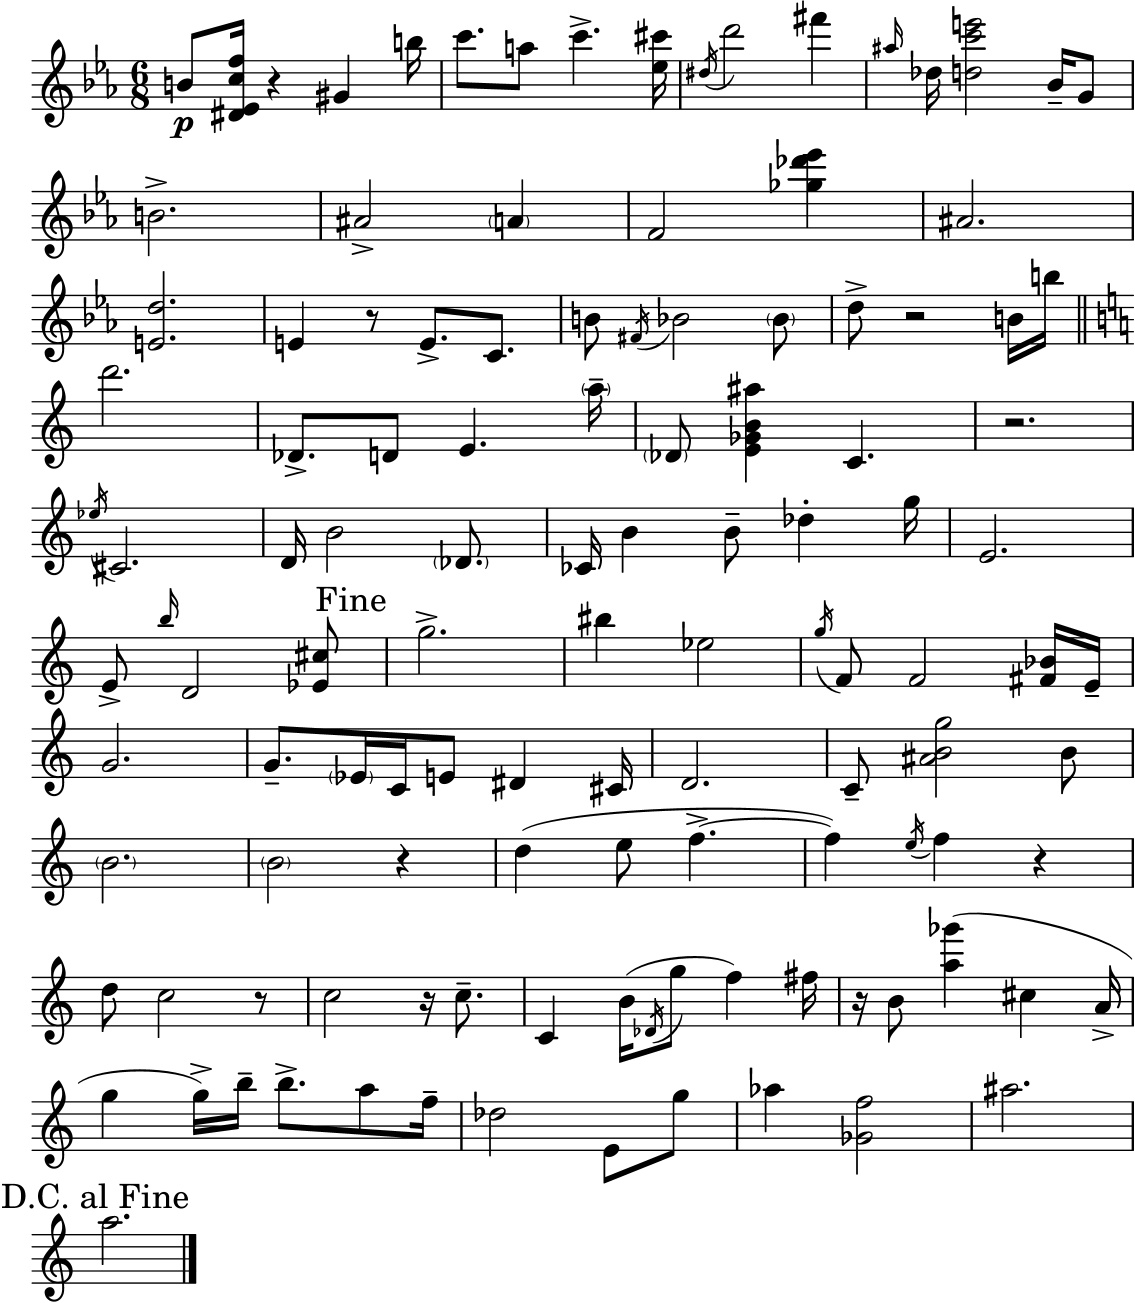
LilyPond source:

{
  \clef treble
  \numericTimeSignature
  \time 6/8
  \key ees \major
  b'8\p <dis' ees' c'' f''>16 r4 gis'4 b''16 | c'''8. a''8 c'''4.-> <ees'' cis'''>16 | \acciaccatura { dis''16 } d'''2 fis'''4 | \grace { ais''16 } des''16 <d'' c''' e'''>2 bes'16-- g'8 | \break b'2.-> | ais'2-> \parenthesize a'4 | f'2 <ges'' des''' ees'''>4 | ais'2. | \break <e' d''>2. | e'4 r8 e'8.-> c'8. | b'8 \acciaccatura { fis'16 } bes'2 \parenthesize bes'8 | d''8-> r2 b'16 b''16 | \break \bar "||" \break \key a \minor d'''2. | des'8.-> d'8 e'4. \parenthesize a''16-- | \parenthesize des'8 <e' ges' b' ais''>4 c'4. | r2. | \break \acciaccatura { ees''16 } cis'2. | d'16 b'2 \parenthesize des'8. | ces'16 b'4 b'8-- des''4-. g''16 | e'2. | \break e'8-> \grace { b''16 } d'2 <ees' cis''>8 | \once \override Score.RehearsalMark.break-visibility = #begin-of-line-invisible \once \override Score.RehearsalMark.self-alignment-X = #RIGHT \mark "Fine" g''2.-> | bis''4 ees''2 | \acciaccatura { g''16 } f'8 f'2 <fis' bes'>16 e'16-- | \break g'2. | g'8.-- \parenthesize ees'16 c'16 e'8 dis'4 cis'16 | d'2. | c'8-- <ais' b' g''>2 b'8 | \break \parenthesize b'2. | \parenthesize b'2 r4 | d''4( e''8 f''4.->~ | f''4) \acciaccatura { e''16 } f''4 r4 | \break d''8 c''2 r8 | c''2 r16 c''8.-- | c'4 b'16( \acciaccatura { des'16 } g''8 f''4) fis''16 | r16 b'8 <a'' ges'''>4( cis''4 a'16-> | \break g''4 g''16->) b''16-- b''8.-> a''8 f''16-- | des''2 e'8 g''8 | aes''4 <ges' f''>2 | ais''2. | \break a''2. | \once \override Score.RehearsalMark.break-visibility = #begin-of-line-invisible \once \override Score.RehearsalMark.self-alignment-X = #RIGHT \mark "D.C. al Fine" \bar "|."
}